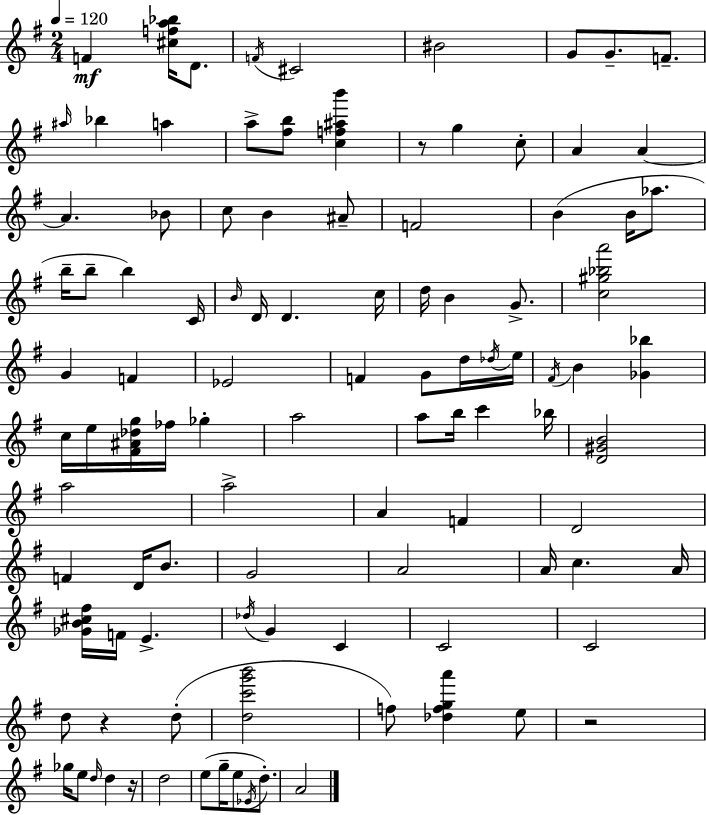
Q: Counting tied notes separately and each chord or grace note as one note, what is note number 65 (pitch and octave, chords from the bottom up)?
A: A4